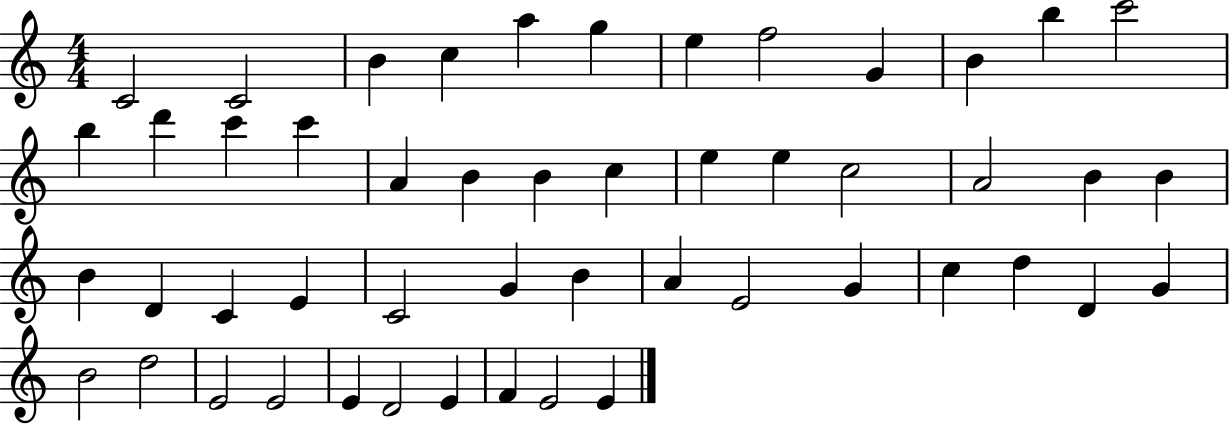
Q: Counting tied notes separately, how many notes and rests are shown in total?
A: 50